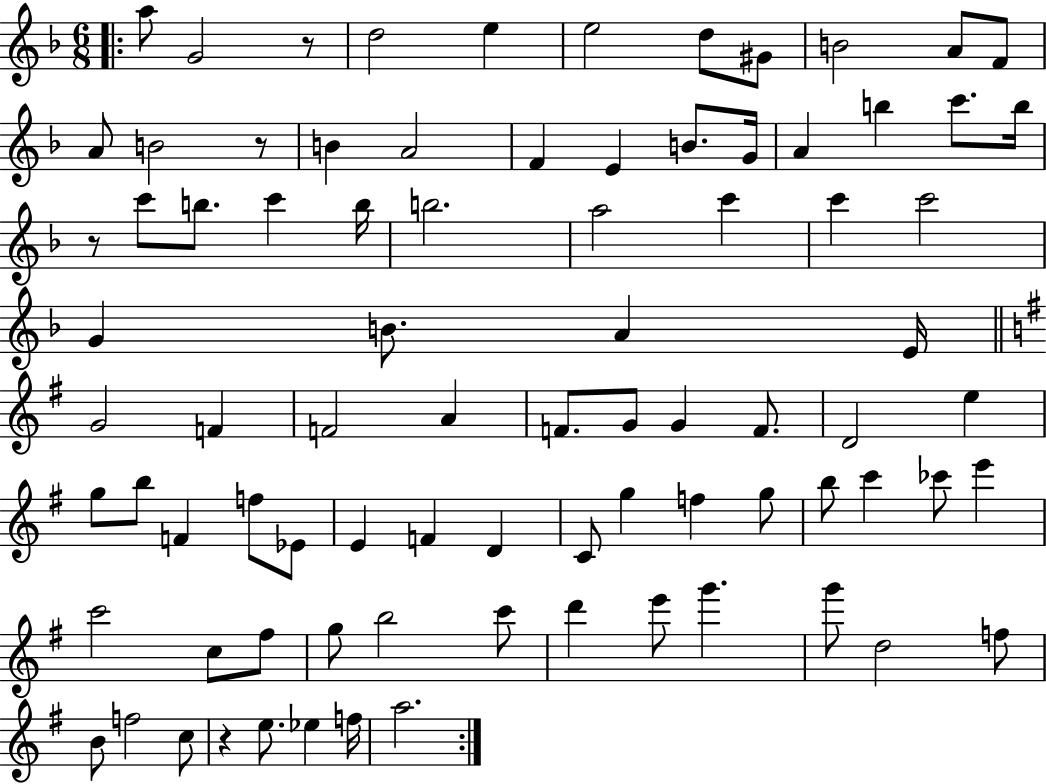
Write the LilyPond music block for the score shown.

{
  \clef treble
  \numericTimeSignature
  \time 6/8
  \key f \major
  \repeat volta 2 { \bar ".|:" a''8 g'2 r8 | d''2 e''4 | e''2 d''8 gis'8 | b'2 a'8 f'8 | \break a'8 b'2 r8 | b'4 a'2 | f'4 e'4 b'8. g'16 | a'4 b''4 c'''8. b''16 | \break r8 c'''8 b''8. c'''4 b''16 | b''2. | a''2 c'''4 | c'''4 c'''2 | \break g'4 b'8. a'4 e'16 | \bar "||" \break \key g \major g'2 f'4 | f'2 a'4 | f'8. g'8 g'4 f'8. | d'2 e''4 | \break g''8 b''8 f'4 f''8 ees'8 | e'4 f'4 d'4 | c'8 g''4 f''4 g''8 | b''8 c'''4 ces'''8 e'''4 | \break c'''2 c''8 fis''8 | g''8 b''2 c'''8 | d'''4 e'''8 g'''4. | g'''8 d''2 f''8 | \break b'8 f''2 c''8 | r4 e''8. ees''4 f''16 | a''2. | }
}